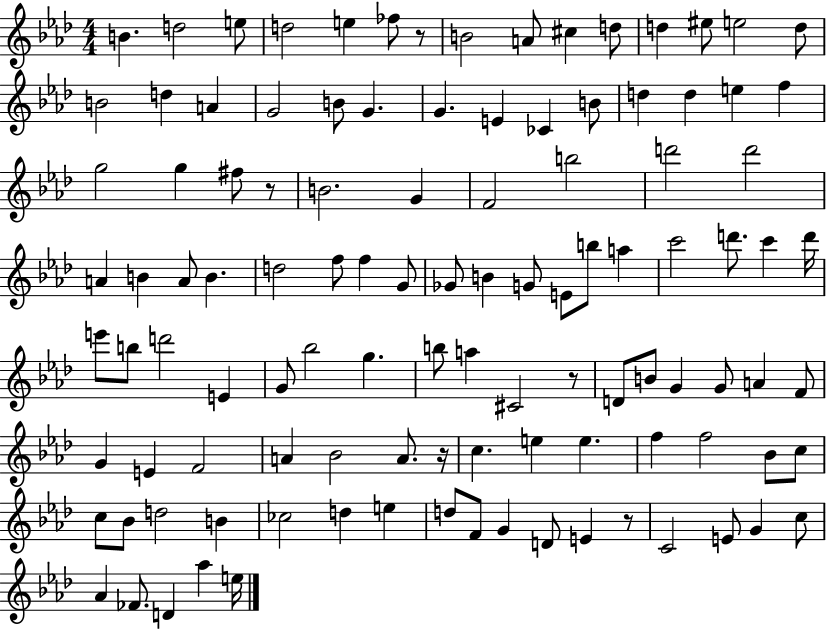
B4/q. D5/h E5/e D5/h E5/q Fb5/e R/e B4/h A4/e C#5/q D5/e D5/q E#5/e E5/h D5/e B4/h D5/q A4/q G4/h B4/e G4/q. G4/q. E4/q Cb4/q B4/e D5/q D5/q E5/q F5/q G5/h G5/q F#5/e R/e B4/h. G4/q F4/h B5/h D6/h D6/h A4/q B4/q A4/e B4/q. D5/h F5/e F5/q G4/e Gb4/e B4/q G4/e E4/e B5/e A5/q C6/h D6/e. C6/q D6/s E6/e B5/e D6/h E4/q G4/e Bb5/h G5/q. B5/e A5/q C#4/h R/e D4/e B4/e G4/q G4/e A4/q F4/e G4/q E4/q F4/h A4/q Bb4/h A4/e. R/s C5/q. E5/q E5/q. F5/q F5/h Bb4/e C5/e C5/e Bb4/e D5/h B4/q Cb5/h D5/q E5/q D5/e F4/e G4/q D4/e E4/q R/e C4/h E4/e G4/q C5/e Ab4/q Fb4/e. D4/q Ab5/q E5/s